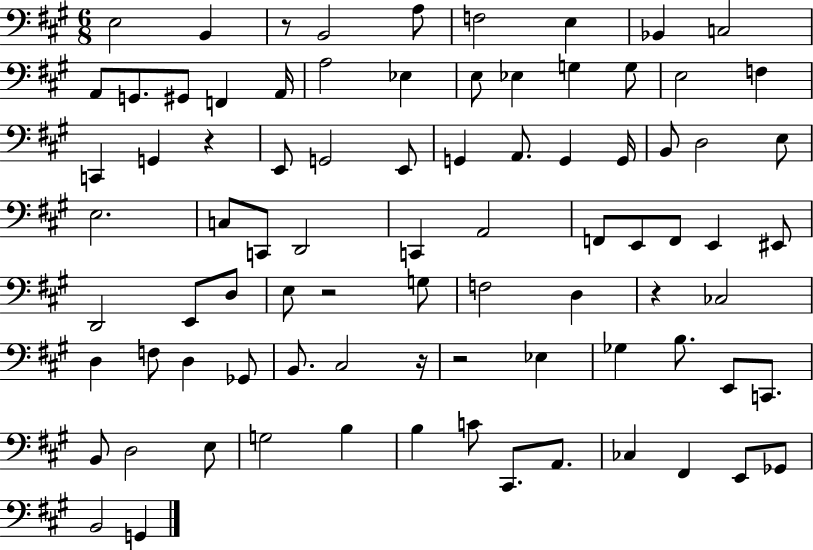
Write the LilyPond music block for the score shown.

{
  \clef bass
  \numericTimeSignature
  \time 6/8
  \key a \major
  e2 b,4 | r8 b,2 a8 | f2 e4 | bes,4 c2 | \break a,8 g,8. gis,8 f,4 a,16 | a2 ees4 | e8 ees4 g4 g8 | e2 f4 | \break c,4 g,4 r4 | e,8 g,2 e,8 | g,4 a,8. g,4 g,16 | b,8 d2 e8 | \break e2. | c8 c,8 d,2 | c,4 a,2 | f,8 e,8 f,8 e,4 eis,8 | \break d,2 e,8 d8 | e8 r2 g8 | f2 d4 | r4 ces2 | \break d4 f8 d4 ges,8 | b,8. cis2 r16 | r2 ees4 | ges4 b8. e,8 c,8. | \break b,8 d2 e8 | g2 b4 | b4 c'8 cis,8. a,8. | ces4 fis,4 e,8 ges,8 | \break b,2 g,4 | \bar "|."
}